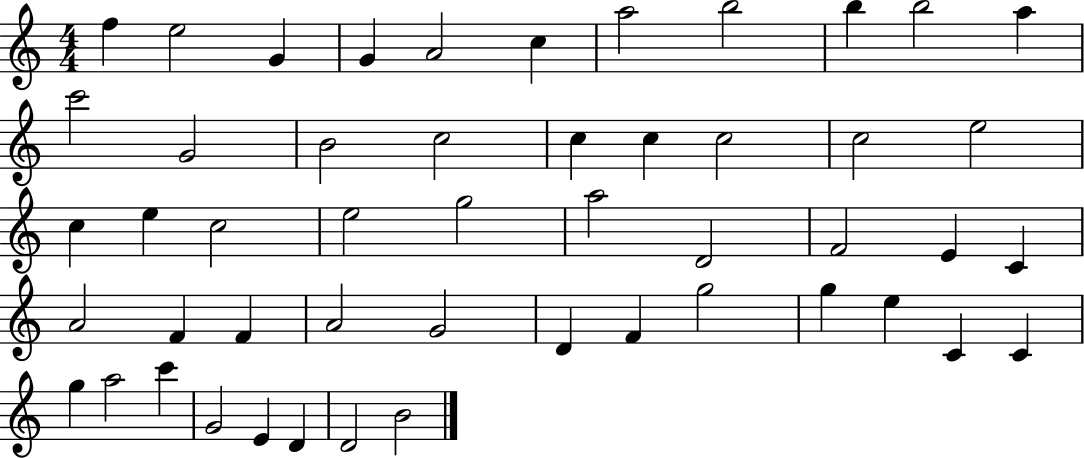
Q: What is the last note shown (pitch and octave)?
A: B4